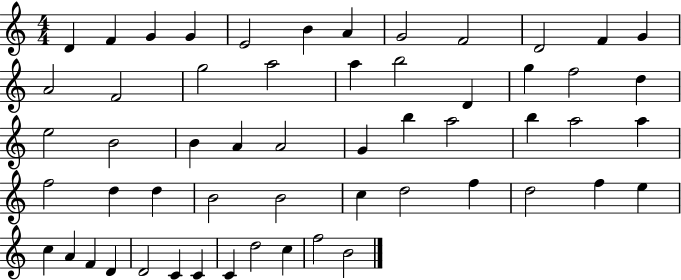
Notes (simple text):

D4/q F4/q G4/q G4/q E4/h B4/q A4/q G4/h F4/h D4/h F4/q G4/q A4/h F4/h G5/h A5/h A5/q B5/h D4/q G5/q F5/h D5/q E5/h B4/h B4/q A4/q A4/h G4/q B5/q A5/h B5/q A5/h A5/q F5/h D5/q D5/q B4/h B4/h C5/q D5/h F5/q D5/h F5/q E5/q C5/q A4/q F4/q D4/q D4/h C4/q C4/q C4/q D5/h C5/q F5/h B4/h